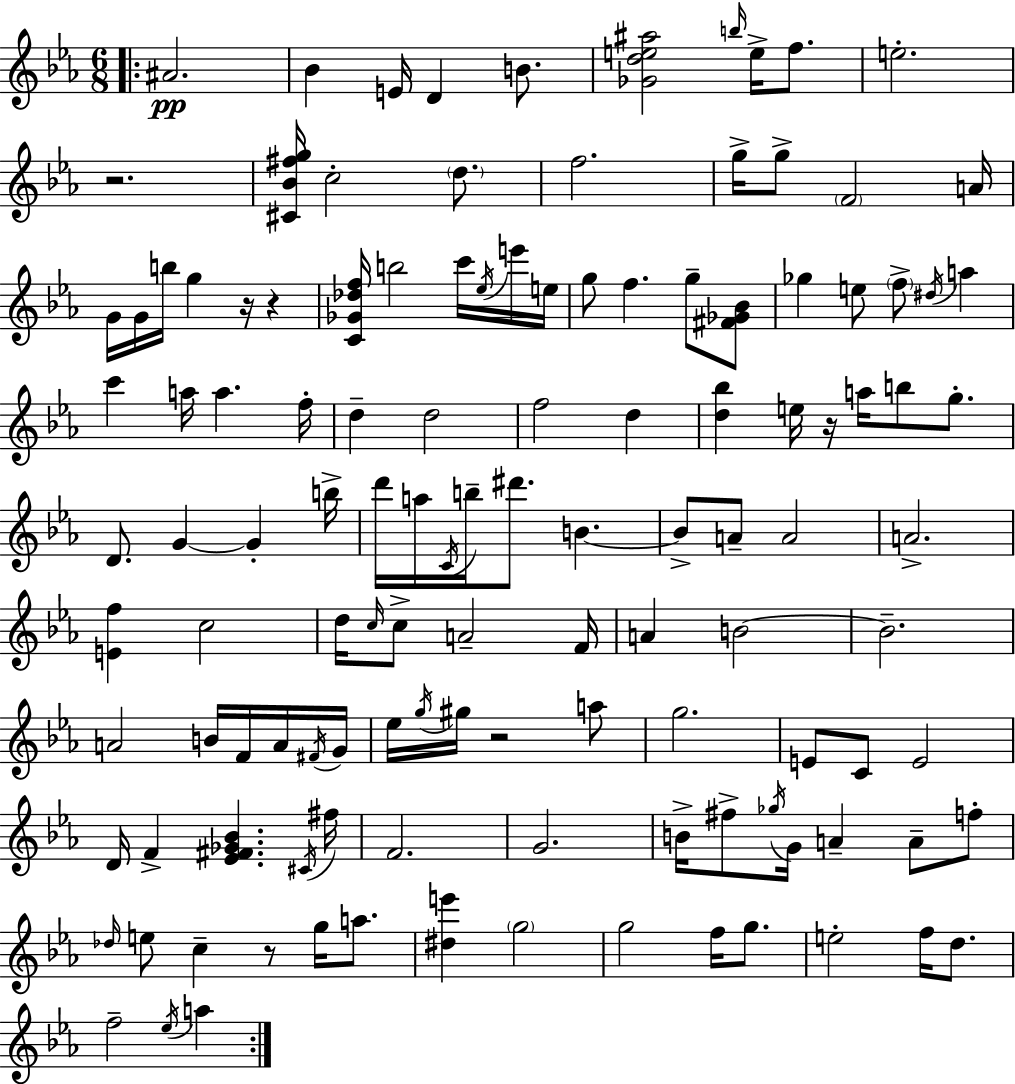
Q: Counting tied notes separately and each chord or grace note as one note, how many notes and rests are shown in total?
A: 124